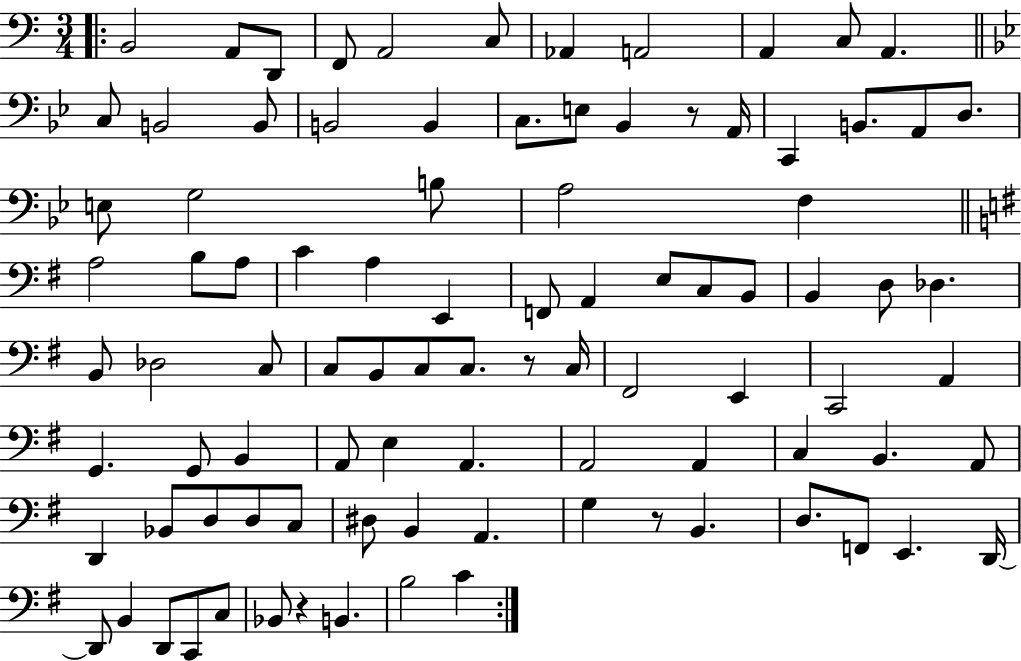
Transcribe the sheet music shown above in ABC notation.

X:1
T:
M:3/4
L:1/8
K:C clef=bass
|: B,,4 A,, D,, | F,, A,,4 C, | _A,,2 =A,,4 | A,,2 C, A,,3 ||
K:Gm clef=bass
C, =B,,4 =B,, | =B,,4 =B,,2 | C,3/2 =E, B,,2 z A,,/2 | C,,2 =B,,3/2 A,, D,3/2 |
=E, G,4 =B, | A,4 F,2 ||
K:Em clef=bass
A,4 B, A, | C2 A,2 E,,2 | =F,, A,,2 E, C, B,, | B,,2 D, _D,3 |
B,, _D,4 C, | C, B,, C, C,3/2 z C,/2 | F,,4 E,,2 | C,,4 A,,2 |
G,,3 G,, B,,2 | A,, E,2 A,,3 | A,,4 A,,2 | C,2 B,,3 A,, |
D,,2 _B,, D, D, C, | ^D, B,,2 A,,3 | G,2 z B,,3 | D,3/2 =F,, E,,3 D,,/2- |
D,, B,,2 D,, C,, C, | _B,, z2 =B,,3 | B,4 C2 :|